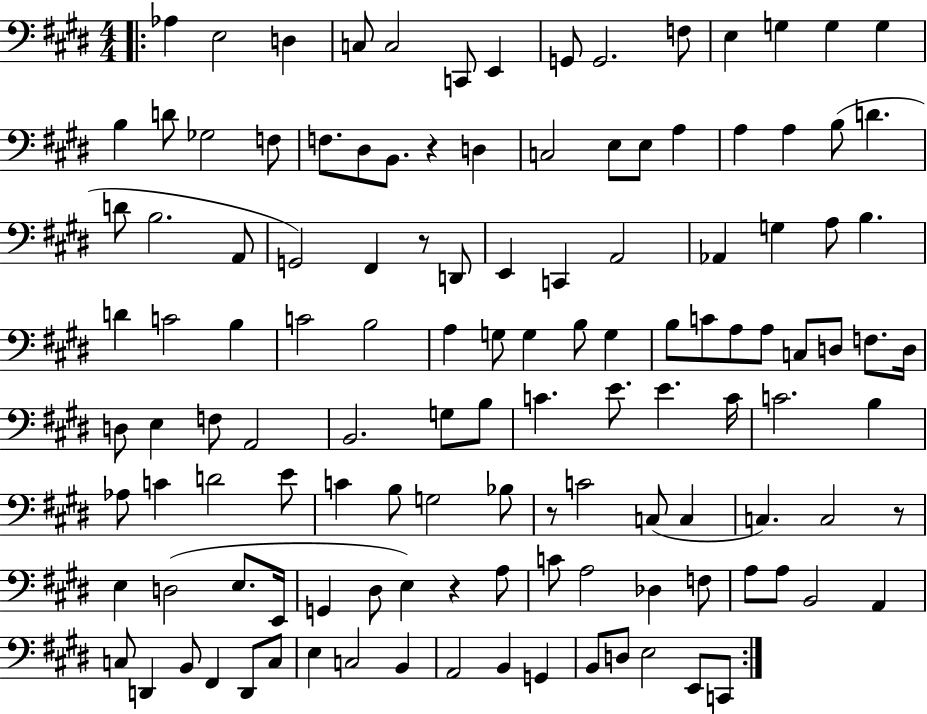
X:1
T:
M:4/4
L:1/8
K:E clef=bass
|: _A,2 E,4 =D,2 | =C, =C,4 =C,, E,,2 | =G,, =G,,6 =F, | E,2 =G,2 =G,2 =G,2 |
B,2 =D _G,4 =F, | =F,3/2 D, B,,3/2 z2 =D,2 | =C,4 E, E, A,2 | A,2 A,2 (B, =D3 |
=D B,6 A,, | =G,,4) F,,2 z =D,, | E,,2 =C,,2 A,,4 | _A,,2 =G,2 =A, B,3 |
=D2 =C4 B,2 | =C4 B,4 | A,2 =G, =G,2 B, =G,2 | B, =C A, A, =C, =D, =F,3/2 =D,/2 |
=D, E,2 =F, A,,4 | B,,6 =G, B, | =C3 E3/2 E3 =C/2 | =C6 B,2 |
_A, =C2 =D4 E | =C2 B, =G,4 _B, | z =C4 (=C, =C,2 | =C,3) =C,4 z |
E,2 (=D,4 E,3/2 E,,/2 | =G,,2 D, E,2) z2 A, | =C A,4 _D,2 =F, | A, A, B,,4 A,,2 |
=C, =D,,2 B,, F,,2 =D,, =C, | E,2 =C,4 B,,2 | A,,4 B,,2 =G,,2 | B,, =D, E,4 E,, =C,, :|